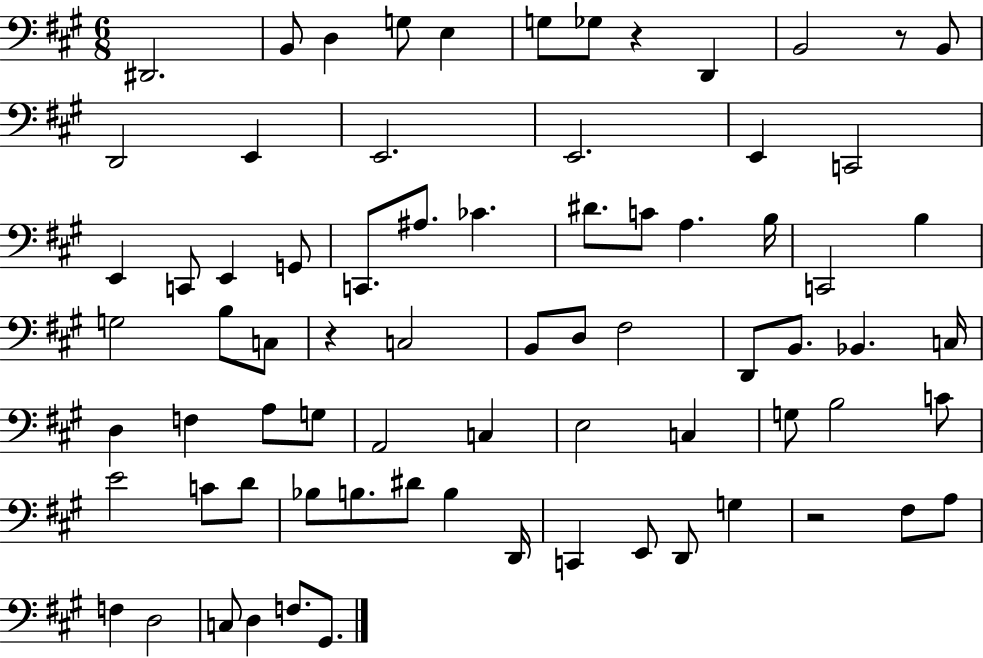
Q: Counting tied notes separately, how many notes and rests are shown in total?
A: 75